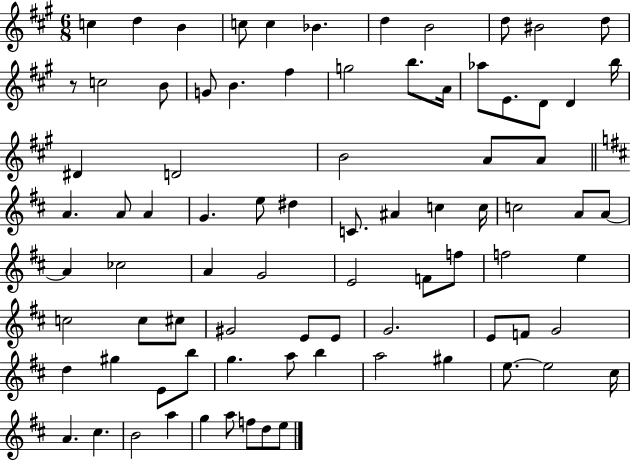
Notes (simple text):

C5/q D5/q B4/q C5/e C5/q Bb4/q. D5/q B4/h D5/e B#4/h D5/e R/e C5/h B4/e G4/e B4/q. F#5/q G5/h B5/e. A4/s Ab5/e E4/e. D4/e D4/q B5/s D#4/q D4/h B4/h A4/e A4/e A4/q. A4/e A4/q G4/q. E5/e D#5/q C4/e. A#4/q C5/q C5/s C5/h A4/e A4/e A4/q Cb5/h A4/q G4/h E4/h F4/e F5/e F5/h E5/q C5/h C5/e C#5/e G#4/h E4/e E4/e G4/h. E4/e F4/e G4/h D5/q G#5/q E4/e B5/e G5/q. A5/e B5/q A5/h G#5/q E5/e. E5/h C#5/s A4/q. C#5/q. B4/h A5/q G5/q A5/e F5/e D5/e E5/e